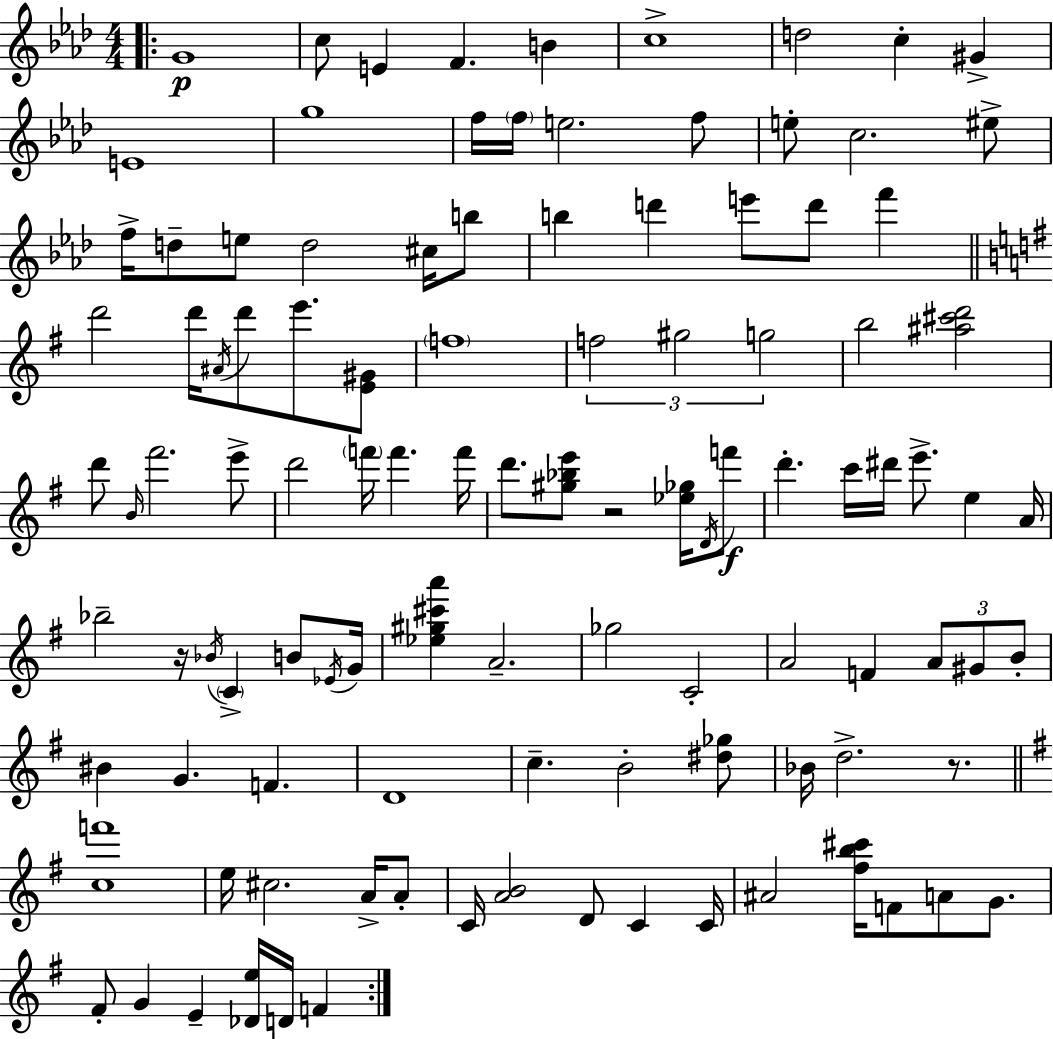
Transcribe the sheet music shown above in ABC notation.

X:1
T:
M:4/4
L:1/8
K:Fm
|: !p!G8 | c =E2 F3 =B2 | !accent!c8 | =d4 .c2 !accent!^G2 |
=E8 | g8 | f/2 f/2 =e6 f | .=e c6 !accent!^e |
!accent!f/2 !tenuto!=d =e =d4 ^c/2 =b | =b2 =d'2 =e' =d' f'2 ||
K:G
d'4 d'/2 {/^A/2} d' e'3/2 [E^G] | =f8 | (3=f4 ^g4 =g4 | b4 [^a^c'd']4 |
d' {B/2} f'6 !accent!e' | d'4 =f'/2 =f'3 =f'/2 | d'3/2 [^g_be'] z4 [_e_g]/2 {/D/2} !f!=f' | .d'3 c'/2 ^d'/2 !accent!e'3/2 e2 A/2 |
!tenuto!_b4 z/2 {/_B/2} !accent!C2 =B {/_E/2} G/2 | [_e^g^c'a']2 !tenuto!A6 | _g4 .C4 | A4 =F2 (3A ^G .B |
^B2 G3 =F3 | D8 | !tenuto!c3 .B4 [^d_g] | _B/2 !accent!d6 z3/2 ||
K:Em
[c=f']8 | e/2 ^c6 !accent!A/2 .A | C/2 [AB]4 D C2 C/2 | ^A4 [fb^c']/2 =F =A G3/2 |
.F G2 !tenuto!E2 [_De]/2 =D/2 =F2 :|